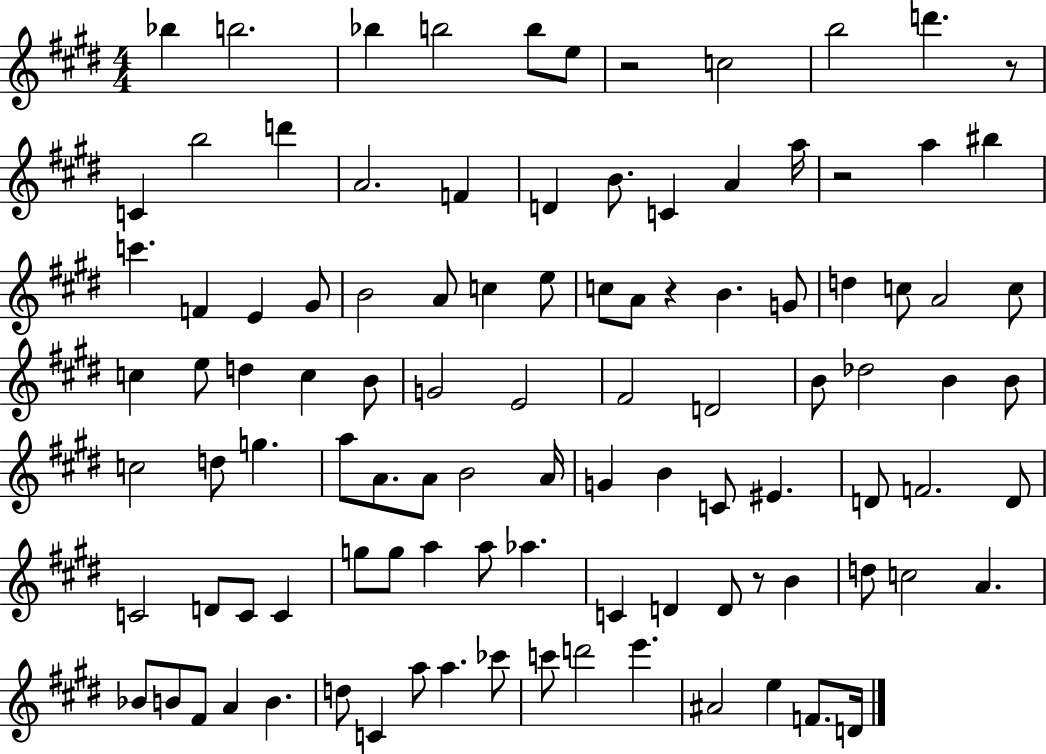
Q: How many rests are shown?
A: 5